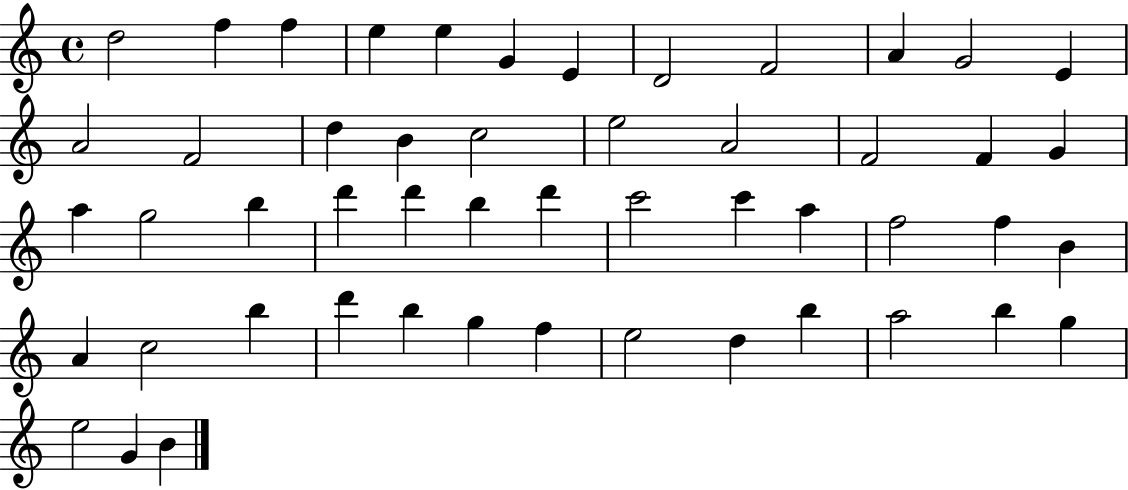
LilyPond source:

{
  \clef treble
  \time 4/4
  \defaultTimeSignature
  \key c \major
  d''2 f''4 f''4 | e''4 e''4 g'4 e'4 | d'2 f'2 | a'4 g'2 e'4 | \break a'2 f'2 | d''4 b'4 c''2 | e''2 a'2 | f'2 f'4 g'4 | \break a''4 g''2 b''4 | d'''4 d'''4 b''4 d'''4 | c'''2 c'''4 a''4 | f''2 f''4 b'4 | \break a'4 c''2 b''4 | d'''4 b''4 g''4 f''4 | e''2 d''4 b''4 | a''2 b''4 g''4 | \break e''2 g'4 b'4 | \bar "|."
}